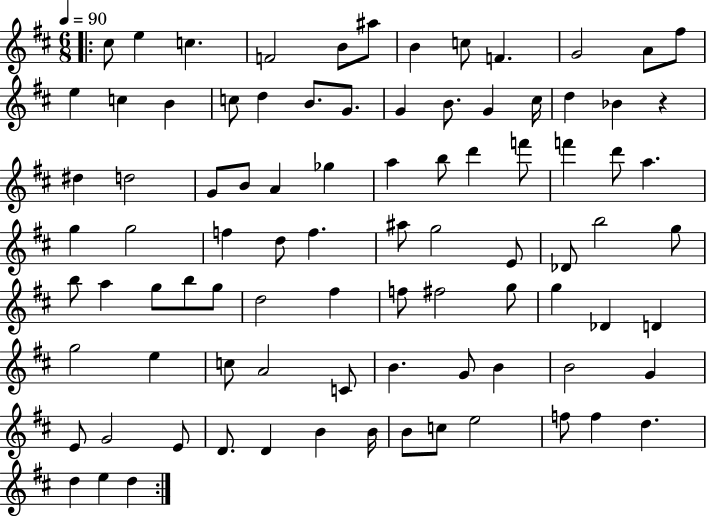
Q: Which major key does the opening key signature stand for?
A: D major